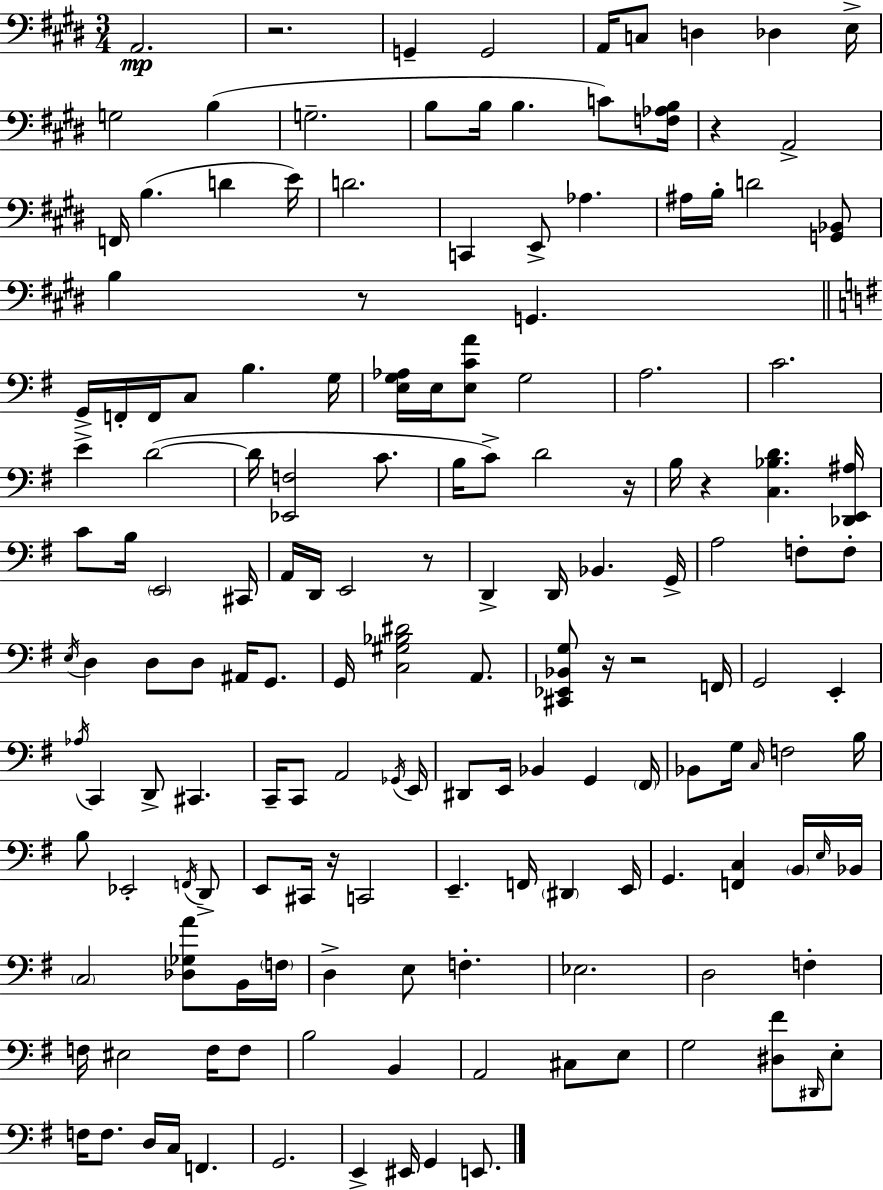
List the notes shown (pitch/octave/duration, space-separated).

A2/h. R/h. G2/q G2/h A2/s C3/e D3/q Db3/q E3/s G3/h B3/q G3/h. B3/e B3/s B3/q. C4/e [F3,Ab3,B3]/s R/q A2/h F2/s B3/q. D4/q E4/s D4/h. C2/q E2/e Ab3/q. A#3/s B3/s D4/h [G2,Bb2]/e B3/q R/e G2/q. G2/s F2/s F2/s C3/e B3/q. G3/s [E3,G3,Ab3]/s E3/s [E3,C4,A4]/e G3/h A3/h. C4/h. E4/q D4/h D4/s [Eb2,F3]/h C4/e. B3/s C4/e D4/h R/s B3/s R/q [C3,Bb3,D4]/q. [Db2,E2,A#3]/s C4/e B3/s E2/h C#2/s A2/s D2/s E2/h R/e D2/q D2/s Bb2/q. G2/s A3/h F3/e F3/e {E3/s} D3/q D3/e D3/e A#2/s G2/e. G2/s [C3,G#3,Bb3,D#4]/h A2/e. [C#2,Eb2,Bb2,G3]/e R/s R/h F2/s G2/h E2/q {Ab3/s} C2/q D2/e C#2/q. C2/s C2/e A2/h {Gb2/s} E2/s D#2/e E2/s Bb2/q G2/q F#2/s Bb2/e G3/s {C3/s} F3/h B3/s B3/e Eb2/h {F2/s} D2/e E2/e C#2/s R/s C2/h E2/q. F2/s D#2/q E2/s G2/q. [F2,C3]/q B2/s {E3/s} Bb2/s C3/h [Db3,Gb3,A4]/e B2/s F3/s D3/q E3/e F3/q. Eb3/h. D3/h F3/q F3/s E#3/h F3/s F3/e B3/h B2/q A2/h C#3/e E3/e G3/h [D#3,F#4]/e {D#2/s} E3/e F3/s F3/e. D3/s C3/s F2/q. G2/h. E2/q E#2/s G2/q E2/e.